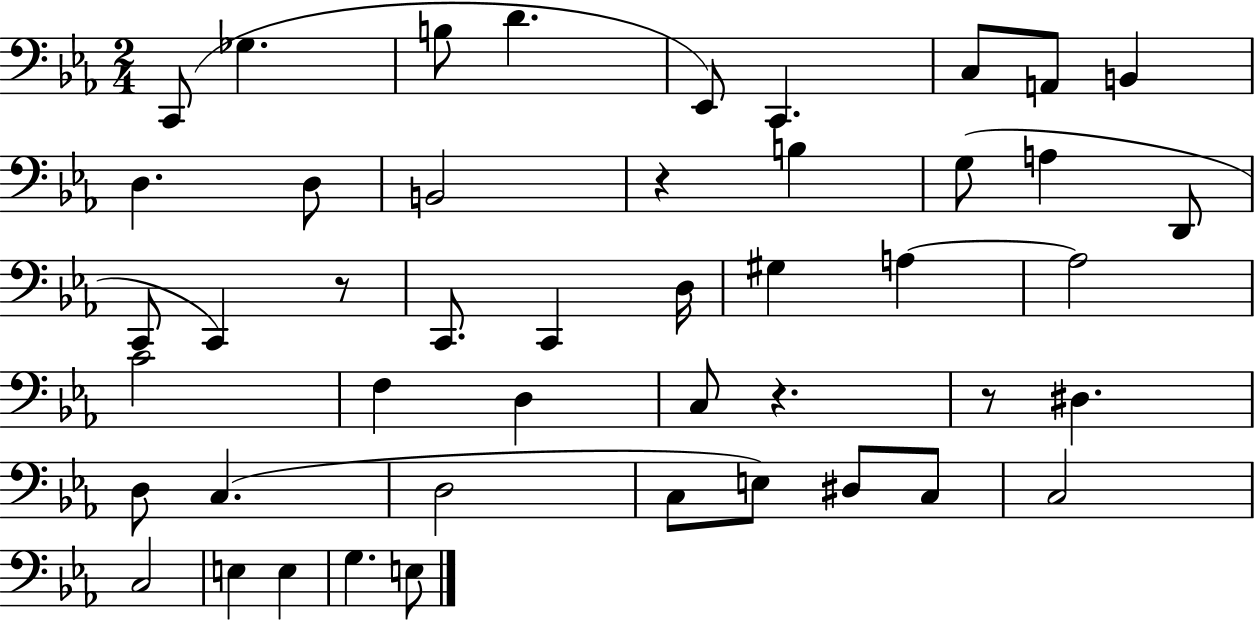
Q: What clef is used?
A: bass